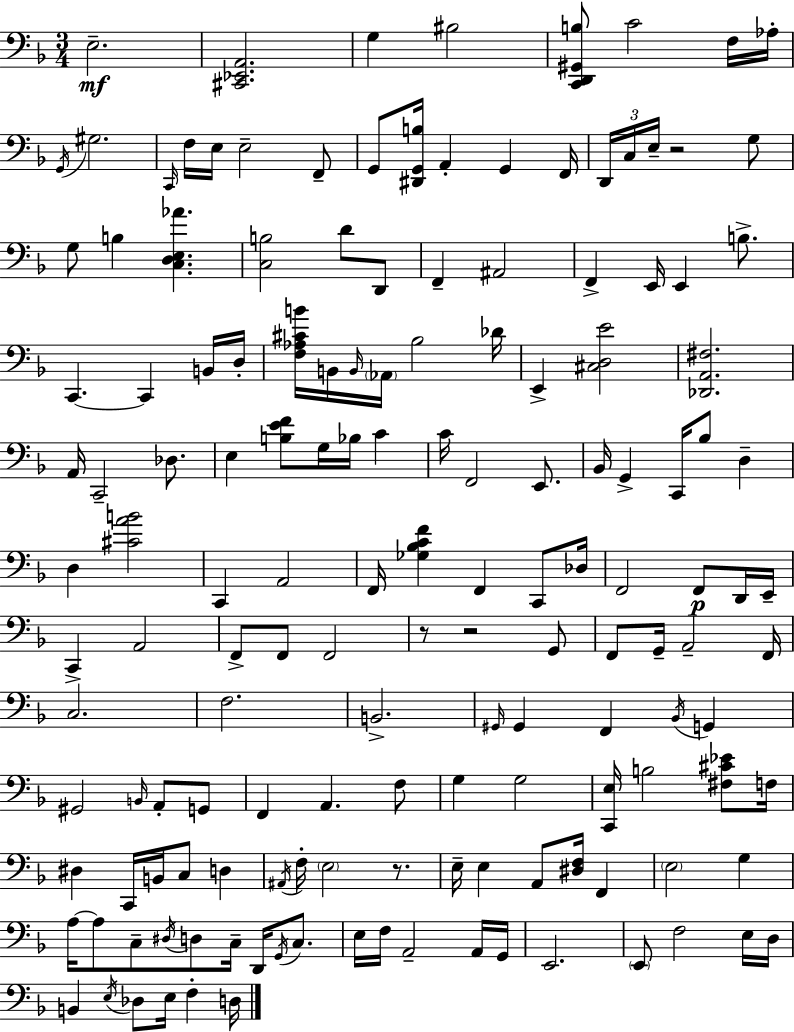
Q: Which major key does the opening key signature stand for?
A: F major